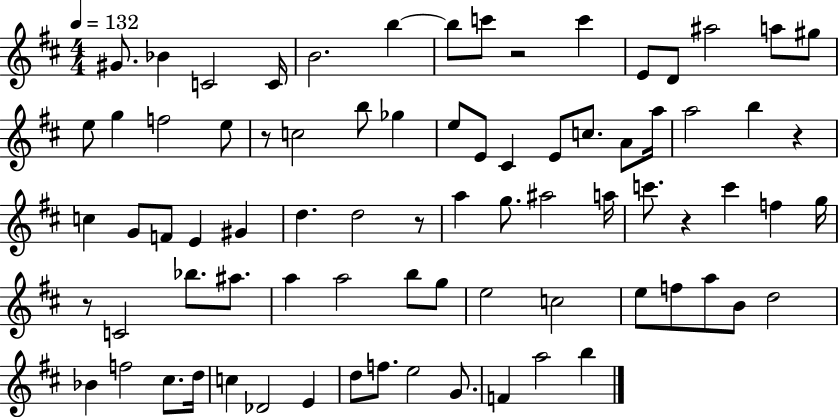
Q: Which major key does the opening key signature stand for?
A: D major